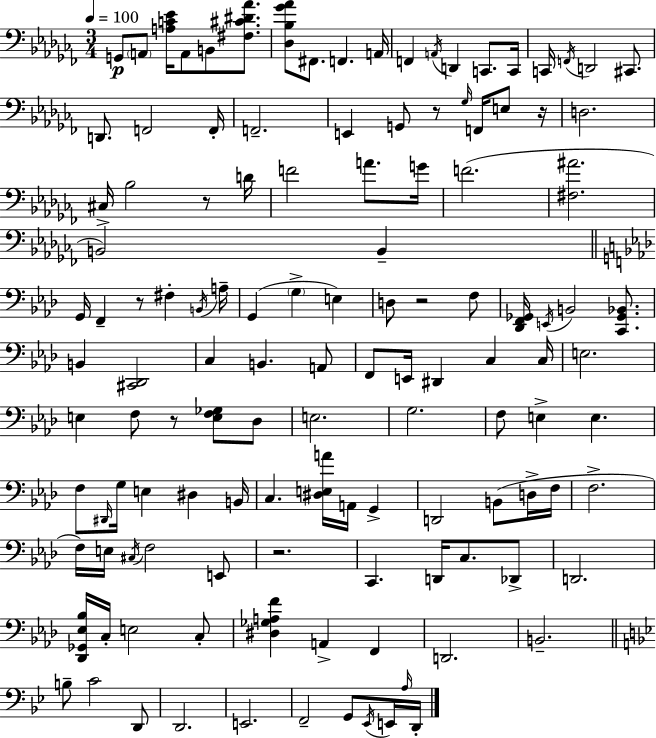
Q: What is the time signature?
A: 3/4